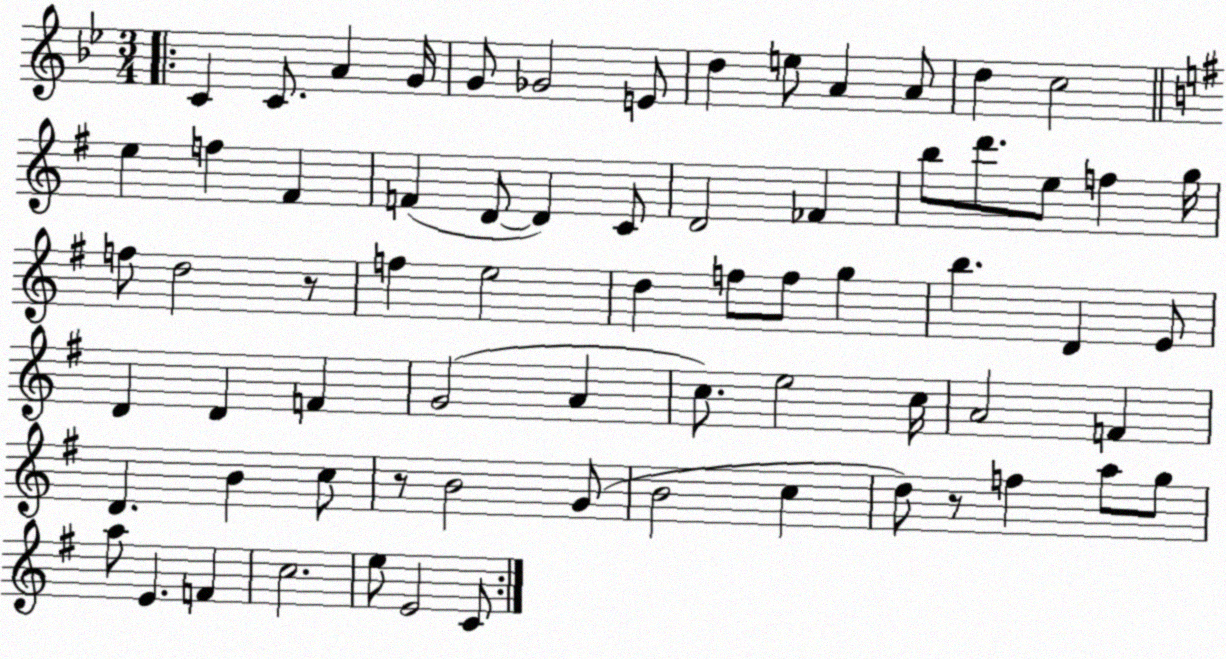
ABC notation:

X:1
T:
M:3/4
L:1/8
K:Bb
|: C2 C3/2 A2 G/2 | G _G4 =E | d2 =e A2 A | d2 c4 ||
K:Em
e2 =f2 ^F2 | (=F2 D- D2) C | D4 _F2 | b d'3/2 e =f2 g/2 |
=f d4 z | =f2 e4 | d2 =f =f g2 | b3 D2 E |
D2 D2 =F2 | (G4 A2 | c3/2) e4 c/2 | A4 =F2 |
D3 B2 c | z B4 (G | B4 c2 | d) z =f2 a g |
a E3 =F2 | c6 | e E4 C :|